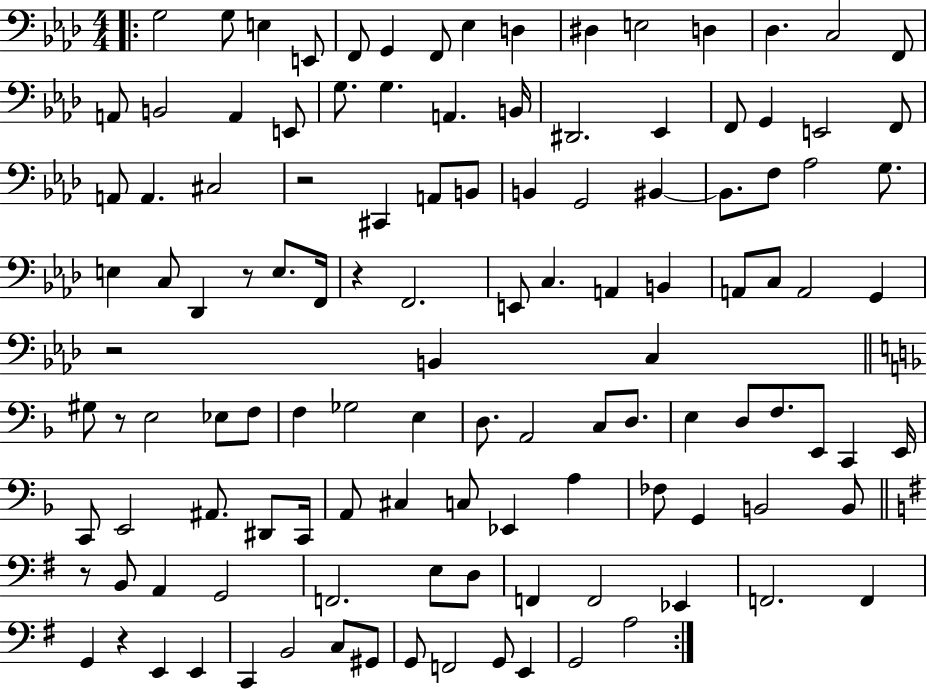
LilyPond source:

{
  \clef bass
  \numericTimeSignature
  \time 4/4
  \key aes \major
  \repeat volta 2 { \bar ".|:" g2 g8 e4 e,8 | f,8 g,4 f,8 ees4 d4 | dis4 e2 d4 | des4. c2 f,8 | \break a,8 b,2 a,4 e,8 | g8. g4. a,4. b,16 | dis,2. ees,4 | f,8 g,4 e,2 f,8 | \break a,8 a,4. cis2 | r2 cis,4 a,8 b,8 | b,4 g,2 bis,4~ | bis,8. f8 aes2 g8. | \break e4 c8 des,4 r8 e8. f,16 | r4 f,2. | e,8 c4. a,4 b,4 | a,8 c8 a,2 g,4 | \break r2 b,4 c4 | \bar "||" \break \key f \major gis8 r8 e2 ees8 f8 | f4 ges2 e4 | d8. a,2 c8 d8. | e4 d8 f8. e,8 c,4 e,16 | \break c,8 e,2 ais,8. dis,8 c,16 | a,8 cis4 c8 ees,4 a4 | fes8 g,4 b,2 b,8 | \bar "||" \break \key e \minor r8 b,8 a,4 g,2 | f,2. e8 d8 | f,4 f,2 ees,4 | f,2. f,4 | \break g,4 r4 e,4 e,4 | c,4 b,2 c8 gis,8 | g,8 f,2 g,8 e,4 | g,2 a2 | \break }
}